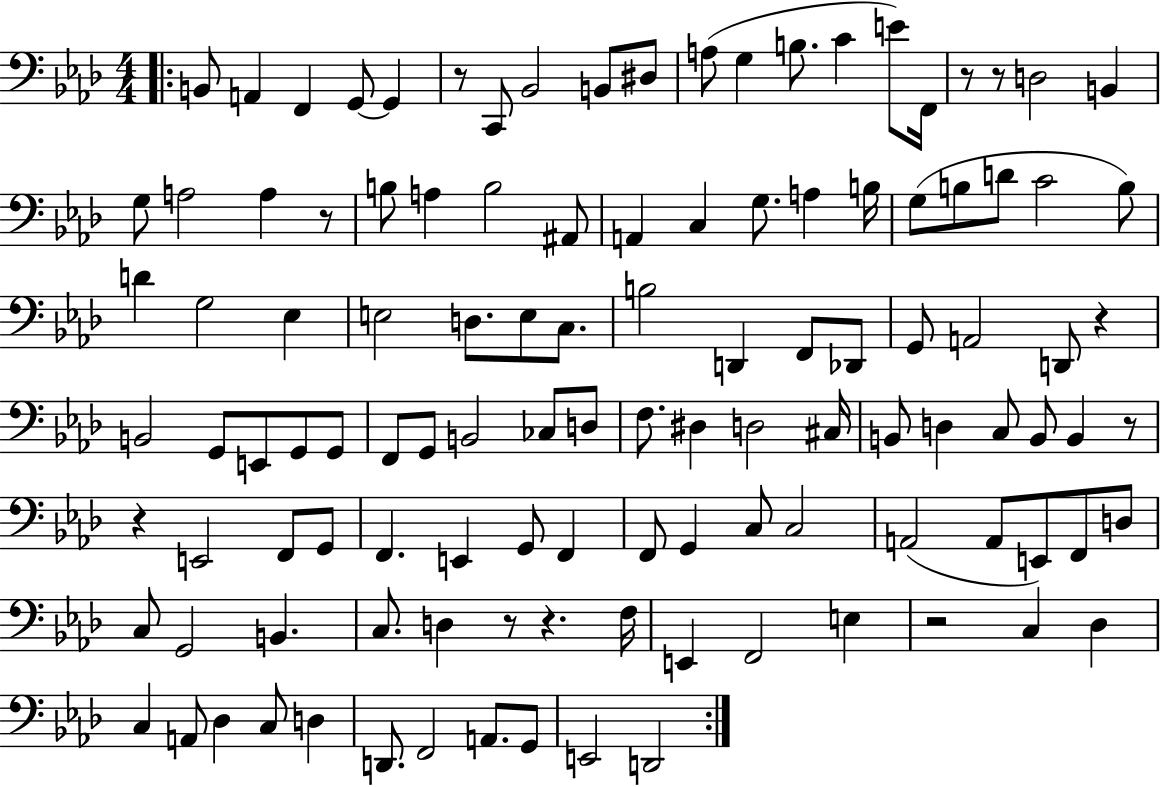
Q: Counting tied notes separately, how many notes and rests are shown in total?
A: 115